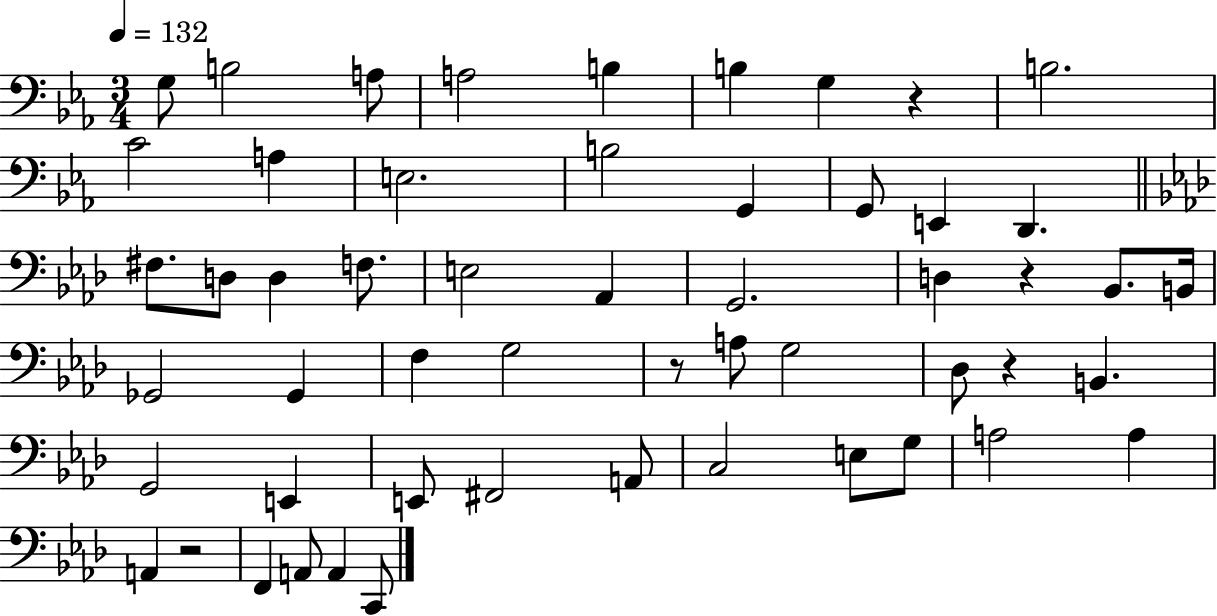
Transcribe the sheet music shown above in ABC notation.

X:1
T:
M:3/4
L:1/8
Q:1/4=132
K:Eb clef=bass
G, =B,4 =A, | =A,4 =B,2 | =B,2 G,2 z2 | =B,6 |
C4 =A,2 | =E,6 | =B,4 G,,2 | G,, =E,,2 D,,3 ||
K:Ab clef=bass
^F,3/2 =D, =D,2 =F,3/2 | =E,4 A,,2 | G,,6 | =D,2 z2 B,,3/2 =B,,/2 |
_G,,4 _G,,2 | F,2 G,4 | z =A, G,4 | D, z2 =B,,3 |
G,,4 =E,,2 | =E,, ^F,,4 =A,, | C,4 =E, G, | =A,4 =A,2 |
=A,,2 z4 | F,,2 =A,, =A,,2 C,, |]